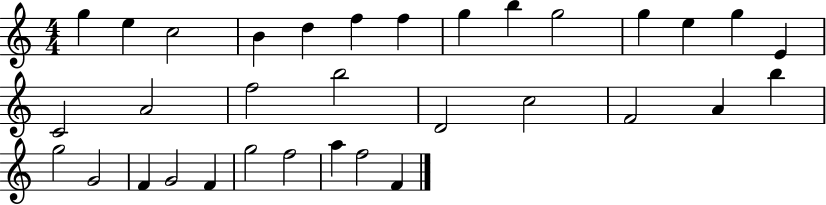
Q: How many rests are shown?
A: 0